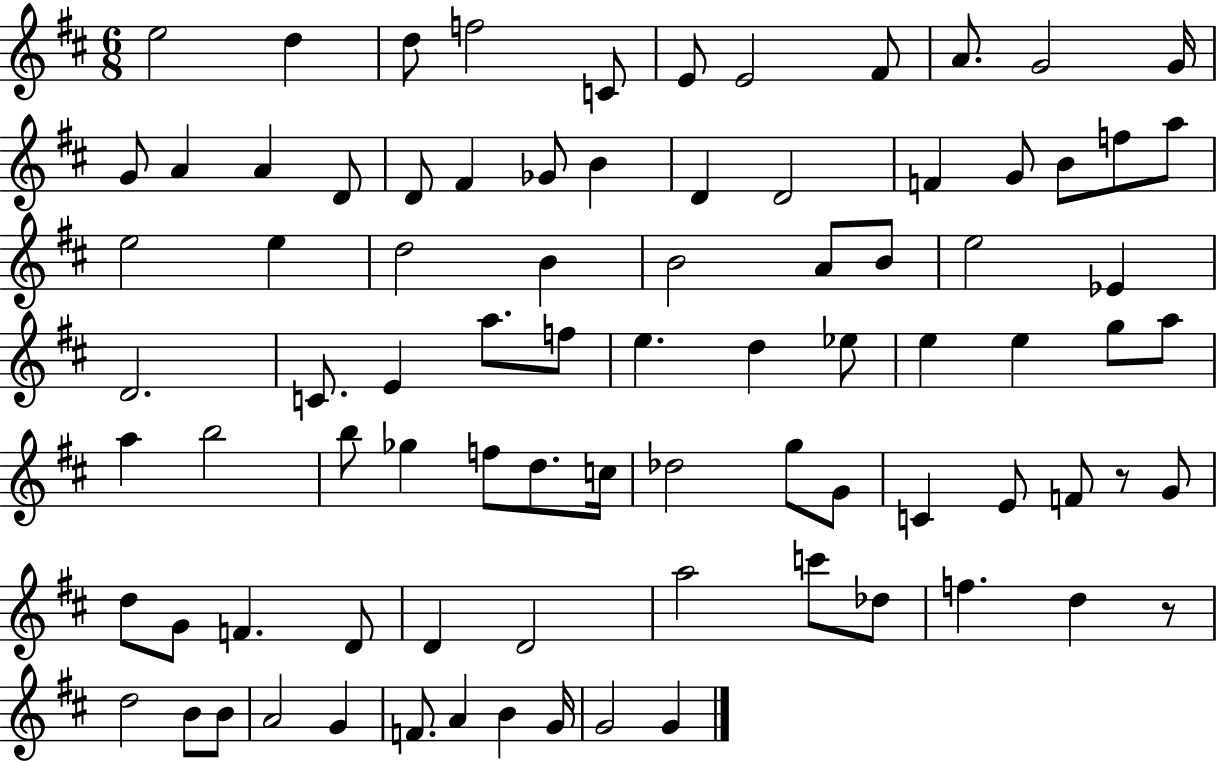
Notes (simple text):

E5/h D5/q D5/e F5/h C4/e E4/e E4/h F#4/e A4/e. G4/h G4/s G4/e A4/q A4/q D4/e D4/e F#4/q Gb4/e B4/q D4/q D4/h F4/q G4/e B4/e F5/e A5/e E5/h E5/q D5/h B4/q B4/h A4/e B4/e E5/h Eb4/q D4/h. C4/e. E4/q A5/e. F5/e E5/q. D5/q Eb5/e E5/q E5/q G5/e A5/e A5/q B5/h B5/e Gb5/q F5/e D5/e. C5/s Db5/h G5/e G4/e C4/q E4/e F4/e R/e G4/e D5/e G4/e F4/q. D4/e D4/q D4/h A5/h C6/e Db5/e F5/q. D5/q R/e D5/h B4/e B4/e A4/h G4/q F4/e. A4/q B4/q G4/s G4/h G4/q